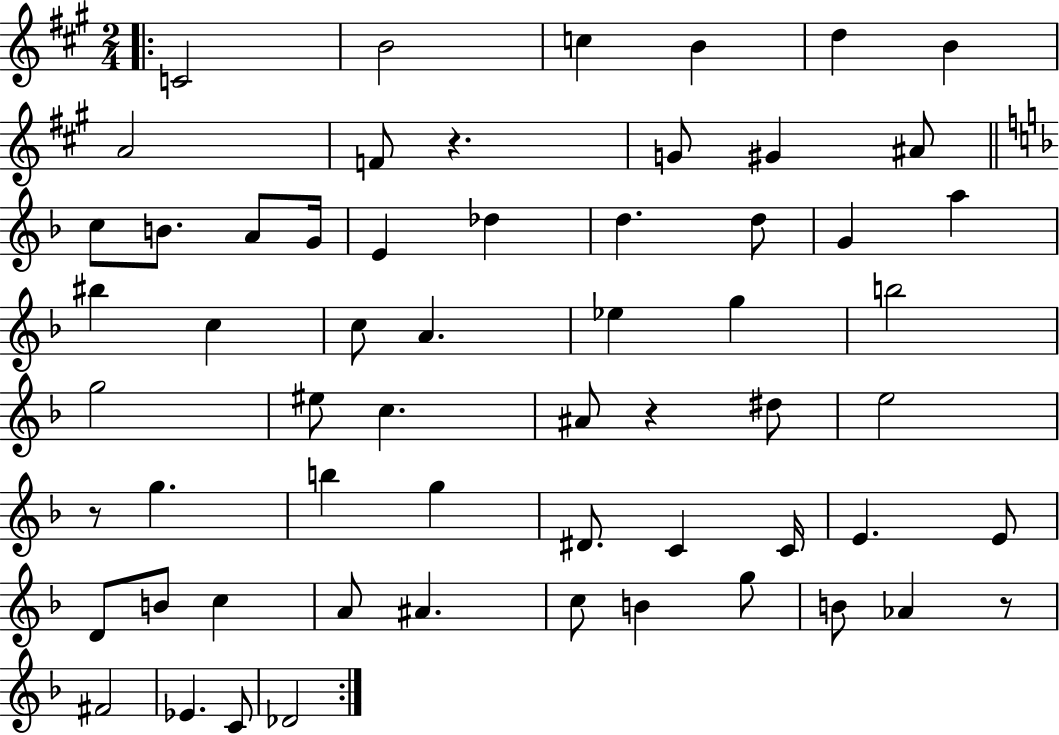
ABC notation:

X:1
T:
M:2/4
L:1/8
K:A
|: =C4 | B4 | =c2 B2 | d2 B2 |
A4 | =F z3 | =G ^G2 ^A ||
K:F
c =B3/2 A G/2 | E2 _d2 | d3 d | G2 a2 |
^b2 c2 | c A3 | _e2 g2 | =b4 |
g4 | ^e c3 | ^A z2 ^d | e4 |
z g3 | =b2 g2 | ^D3/2 C2 C/2 | E3 E |
D =B c2 | A ^A3 | c =B2 g | =B _A2 z |
^F4 | _E3 C | _D4 :|